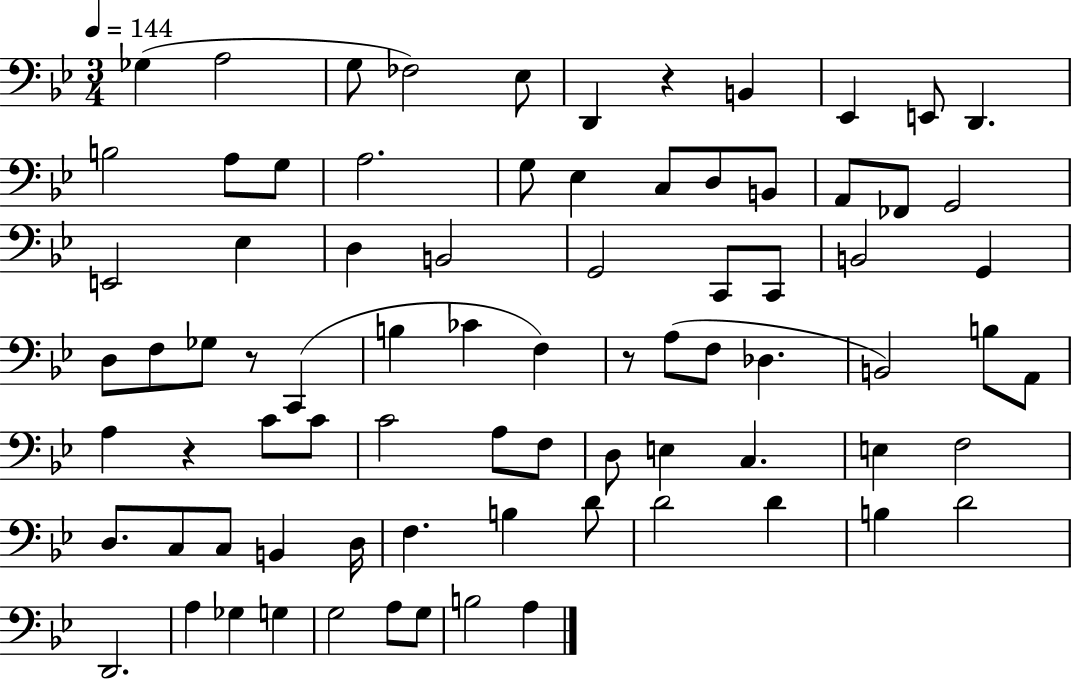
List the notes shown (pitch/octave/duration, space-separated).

Gb3/q A3/h G3/e Fb3/h Eb3/e D2/q R/q B2/q Eb2/q E2/e D2/q. B3/h A3/e G3/e A3/h. G3/e Eb3/q C3/e D3/e B2/e A2/e Fb2/e G2/h E2/h Eb3/q D3/q B2/h G2/h C2/e C2/e B2/h G2/q D3/e F3/e Gb3/e R/e C2/q B3/q Cb4/q F3/q R/e A3/e F3/e Db3/q. B2/h B3/e A2/e A3/q R/q C4/e C4/e C4/h A3/e F3/e D3/e E3/q C3/q. E3/q F3/h D3/e. C3/e C3/e B2/q D3/s F3/q. B3/q D4/e D4/h D4/q B3/q D4/h D2/h. A3/q Gb3/q G3/q G3/h A3/e G3/e B3/h A3/q